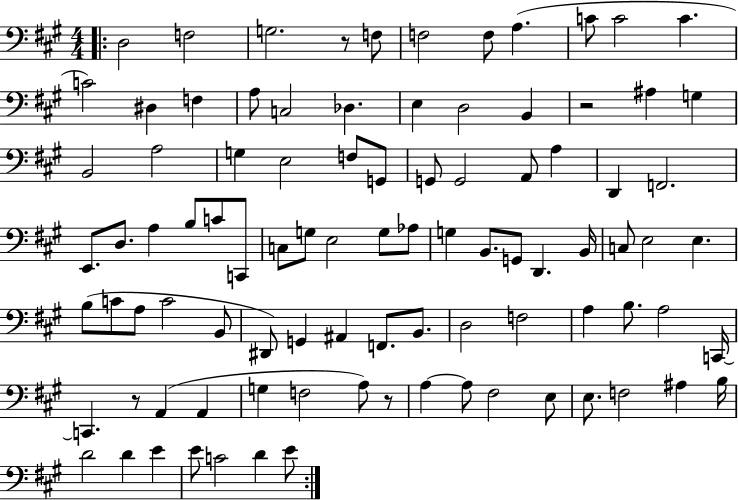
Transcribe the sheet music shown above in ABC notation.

X:1
T:
M:4/4
L:1/8
K:A clef=bass
|: D,4 =F,4 | =G,6 z =F, | =F,4 =F, (A,3 | =C =C4 =C3 |
=C4) ^D,2 =F,2 | A, =C,4 _D,3 | E,2 D,4 B,,2 | z4 ^A,2 =G,2 |
B,,4 A,4 | =G,2 E,4 =F, =G,, | =G,, =G,,4 A,, A,2 | D,,2 =F,,6 |
E,,3/2 D,3/2 A,2 B, =C =C,, | =C, =G, E,4 =G, _A, | =G,2 B,,3/2 =G,, D,,3 B,,/2 | =C, E,4 E,3 |
(B, =C A, =C4 B,, | ^D,,) =G,,2 ^A,,2 =F,,3/2 B,,3/2 | D,4 =F,4 | A,2 B,3/2 A,4 =C,,/2- |
=C,,3 z (A,,2 A,,2 | =G,2 =F,4 A,) z | A,2- A, F,4 E, | E,3/2 =F,4 ^A,2 B,/2 |
D4 D2 E2 | E =C4 D2 E :|